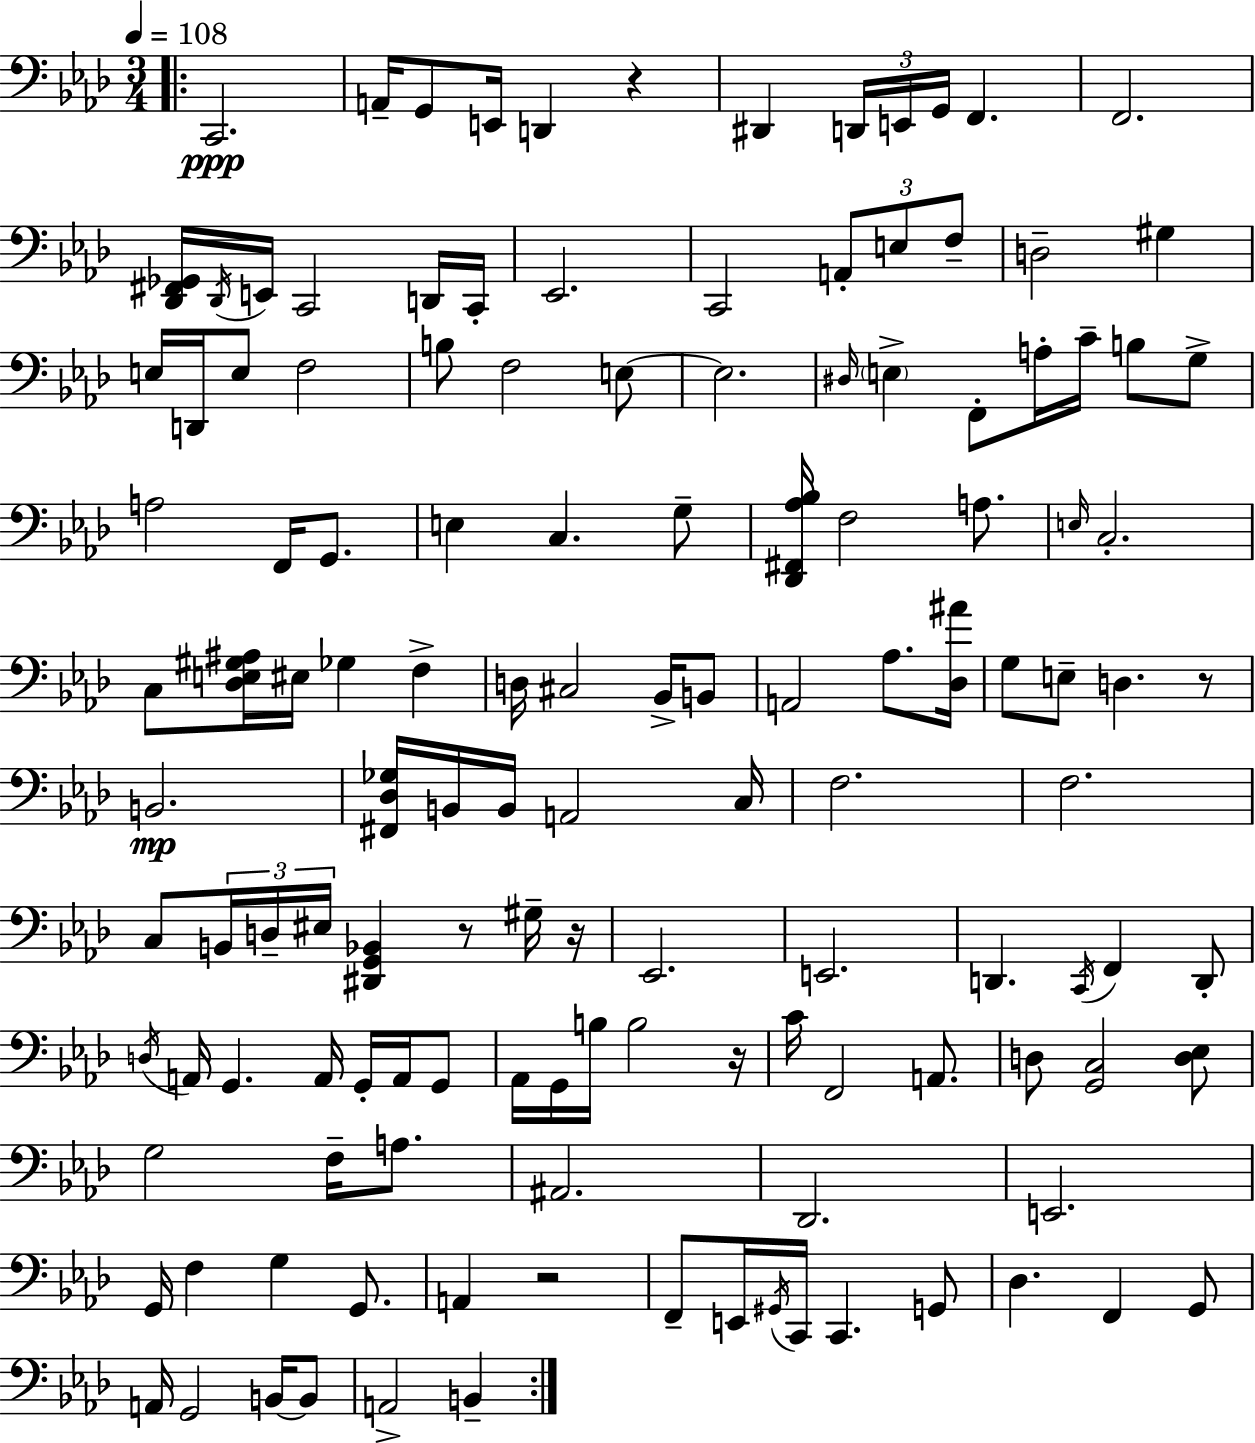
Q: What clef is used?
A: bass